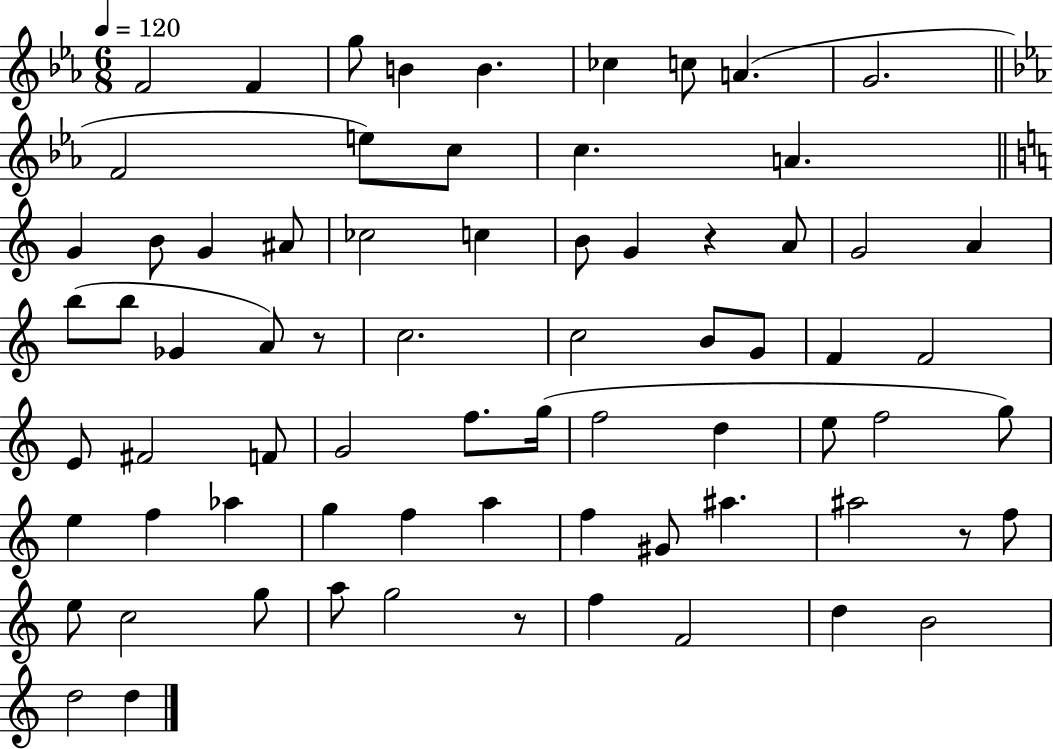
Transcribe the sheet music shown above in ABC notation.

X:1
T:
M:6/8
L:1/8
Q:1/4=120
K:Eb
F4 F2 | g =B2 =B3 | _c2 =c (=A3 | G6 ||
K:Eb
F4 =e) c | c3 =A3 ||
K:Am
G2 B G2 ^A | _c4 =c2 | B G2 z2 A | G4 A2 |
(b b _G2 A) z | c6 | c4 B G | F2 F4 |
E ^F4 =F | G4 f3/2 (g/2 | f4 d2 | e f4 g) |
e2 f2 _a2 | g2 f2 a2 | f2 ^G ^a3 | ^a4 z f |
e c4 g | a g4 z | f2 F4 | d2 B4 |
d4 d2 |]